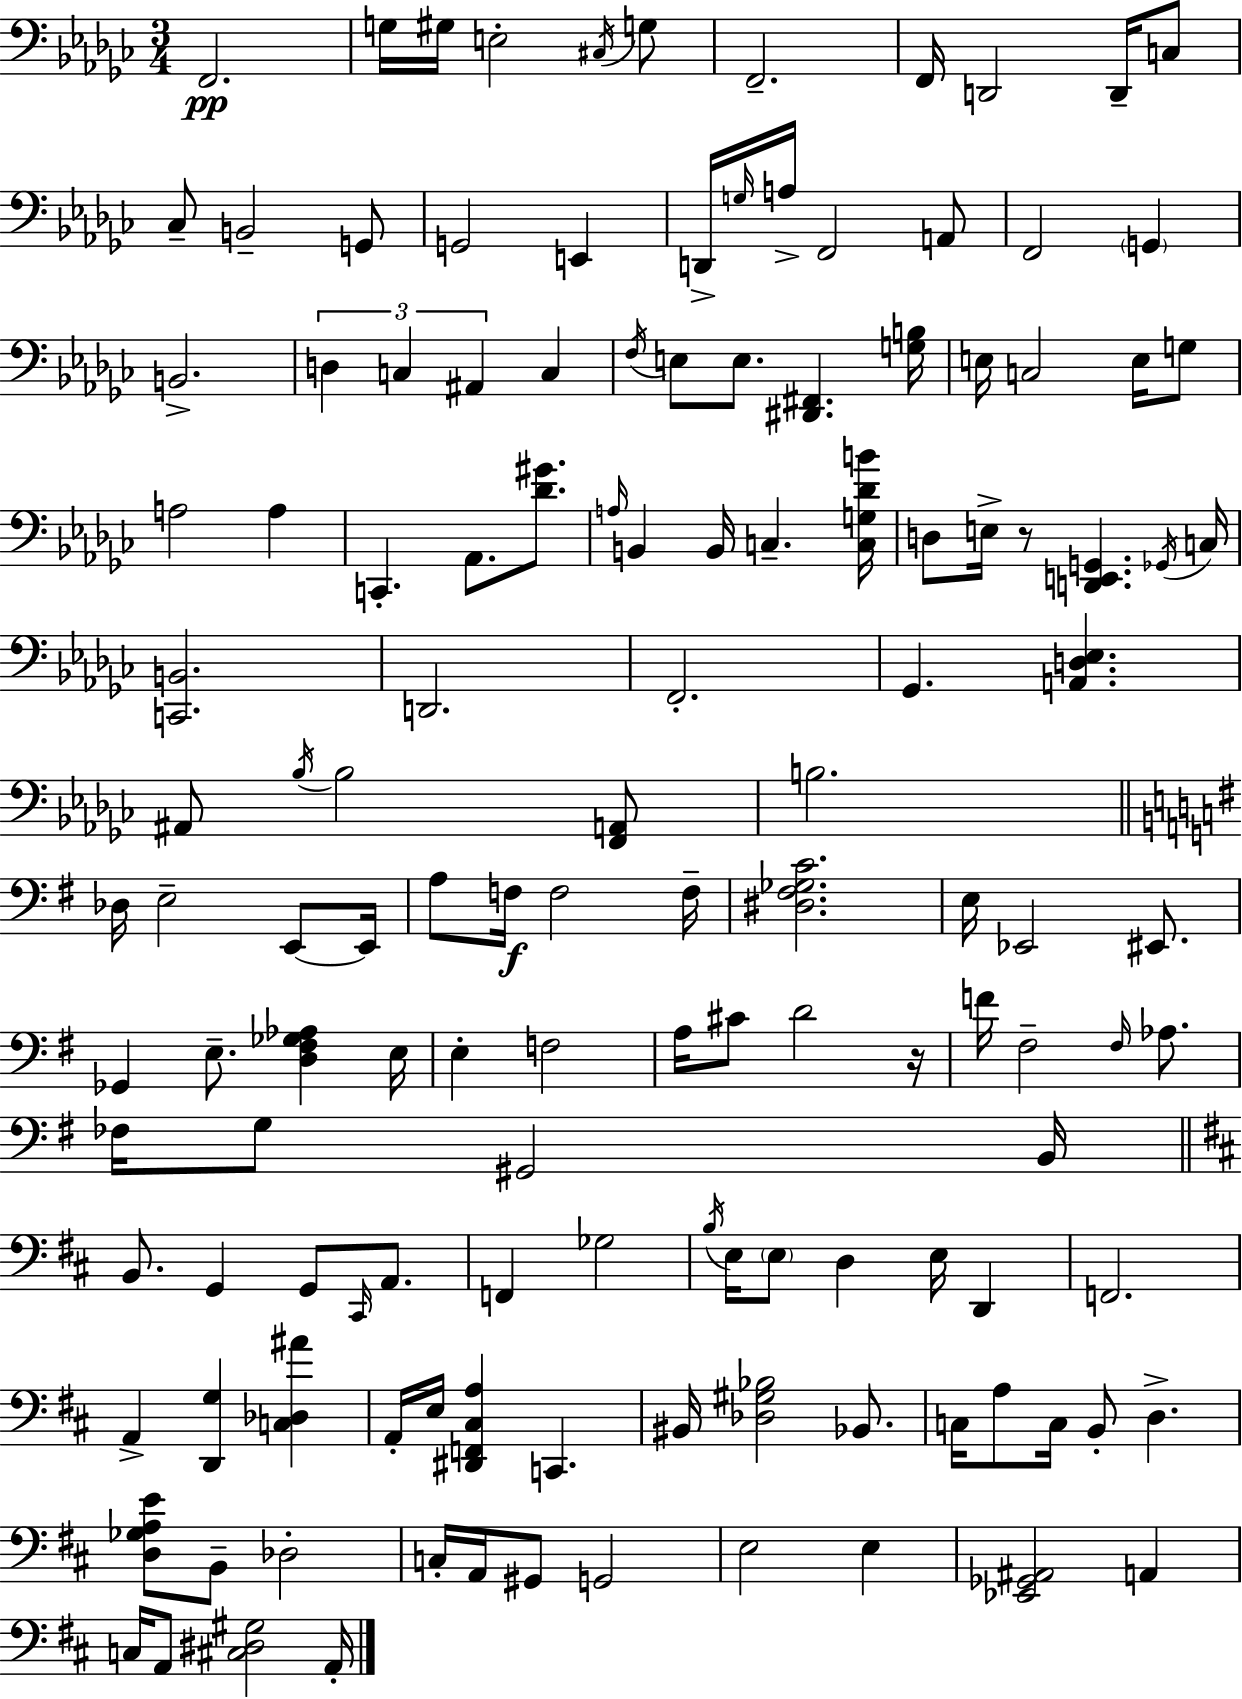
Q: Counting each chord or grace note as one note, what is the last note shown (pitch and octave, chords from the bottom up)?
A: A2